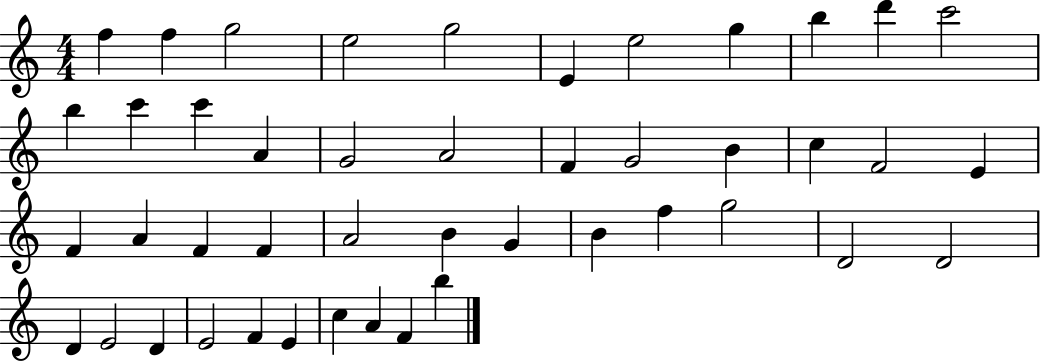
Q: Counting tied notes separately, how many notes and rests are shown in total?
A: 45